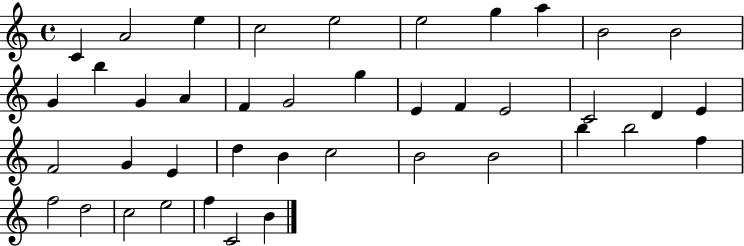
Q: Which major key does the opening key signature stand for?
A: C major